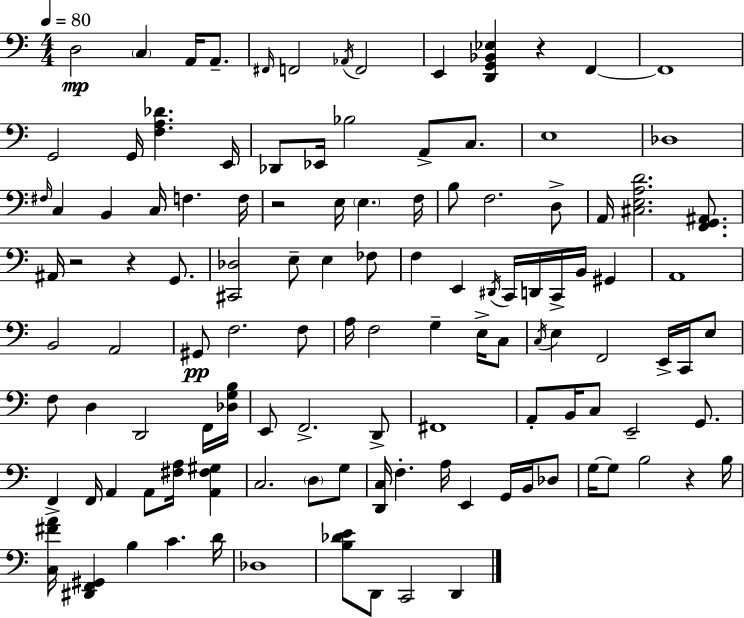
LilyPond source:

{
  \clef bass
  \numericTimeSignature
  \time 4/4
  \key a \minor
  \tempo 4 = 80
  d2\mp \parenthesize c4 a,16 a,8.-- | \grace { fis,16 } f,2 \acciaccatura { aes,16 } f,2 | e,4 <d, g, bes, ees>4 r4 f,4~ | f,1 | \break g,2 g,16 <f a des'>4. e,16 | des,8 ees,16 bes2 a,8-> c8. | e1 | des1 | \break \grace { fis16 } c4 b,4 c16 f4. f16 | r2 e16 \parenthesize e4. f16 | b8 f2. d8-> | a,16 <cis e a d'>2. <f, g, ais,>8. | \break ais,16 r2 r4 g,8. | <cis, des>2 e8-- e4 fes8 | f4 e,4 \acciaccatura { dis,16 } c,16 d,16 c,16-> b,16 gis,4 | a,1 | \break b,2 a,2 | gis,8\pp f2. f8 | a16 f2 g4-- e16-> c8 | \acciaccatura { c16 } e4 f,2 e,16-> c,16 e8 | \break f8 d4 d,2 f,16 <des g b>16 | e,8 f,2.-> d,8-> | fis,1 | a,8-. b,16 c8 e,2-- g,8. | \break f,4-> f,16 a,4 a,8 <fis a>16 <a, fis gis>4 | c2. \parenthesize d8 g8 | <d, c>16 f4.-. a16 e,4 g,16 b,16 des8 | g16~ g8 b2 r4 b16 | \break <c fis' a'>16 <dis, f, gis,>4 b4 c'4. d'16 | des1 | <b des' e'>8 d,8 c,2 d,4 | \bar "|."
}